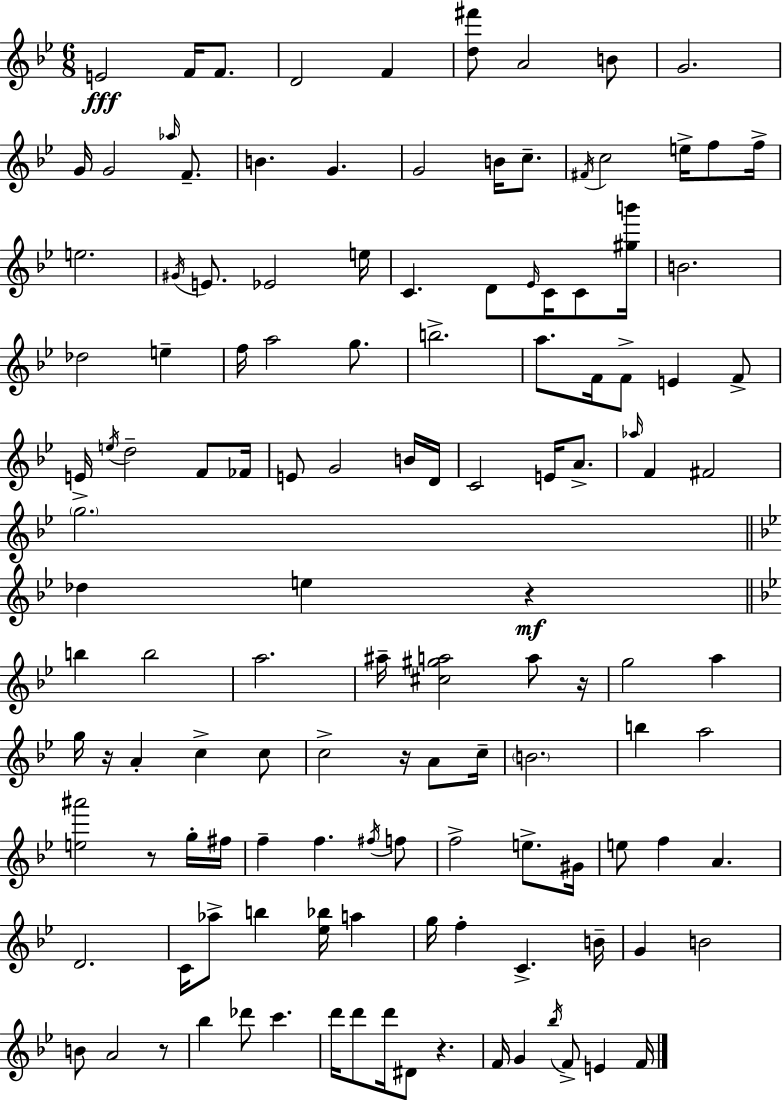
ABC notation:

X:1
T:
M:6/8
L:1/8
K:Bb
!fff!=E4 F/2 F3/2 | D4 F2 | [d^f'] A4 =B | G6 |
G/2 G4 {_a/2} !tenuto!F3/2 | =B3 G3 | G4 =B/2 !tenuto!c3/2 | {/^F/2} c4 !accent!=e/2 =f !accent!=f/2 |
=e6 | {/^G/2} =E3/2 _E4 =e/2 | C3 D {E/2} C/2 C [^g=b']/2 | =B6 |
_d4 !tenuto!=e2 | f/2 a4 g3/2 | !accent!=b6 | a3/2 F/2 !accent!F =E2 !accent!F |
!accent!=E/2 {/=e/2} !tenuto!d4 F _F/2 | =E G4 =B/2 D/2 | C4 =E/2 !accent!A3/2 | {_a/2} F2 ^F4 |
g6 ||
K:Bb
_d2 =e2 !mf!z2 ||
K:Gm
=b2 =b4 | a6 | !tenuto!^a/2 [^c^g=a]4 =a z/2 | g4 a2 |
g/2 z/2 .A2 !accent!c2 c | !accent!c4 z/2 A !tenuto!c/2 | =B6 | =b2 a4 |
[=e^a']4 z .g/2 ^f/2 | !tenuto!f2 f3 {/^f/2} =f | !accent!f4 !accent!=e3/2 ^G/2 | =e f2 A3 |
D6 | C/2 !accent!_a =b2 [e_b]/2 =a2 | g/2 .f2 !accent!C3 !tenuto!=B/2 | G2 =B4 |
=B A4 z | b2 _d' c'3 | d'/2 d' d'/2 ^D z3 | F/2 G2 {/b/2} !accent!F =E2 F/2 |]